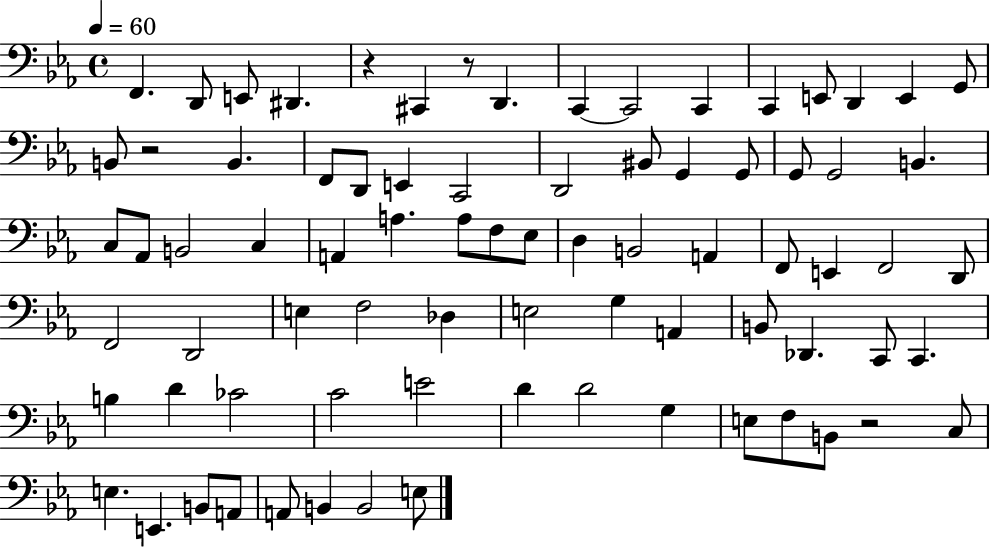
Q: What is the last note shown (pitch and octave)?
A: E3